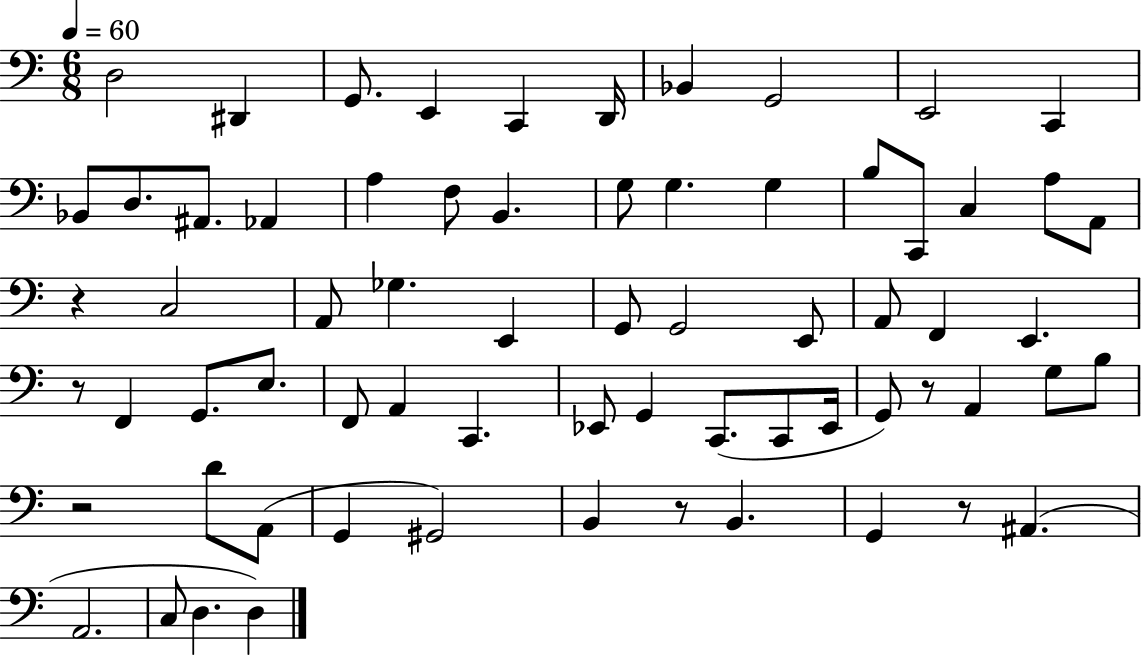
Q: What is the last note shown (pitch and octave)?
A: D3